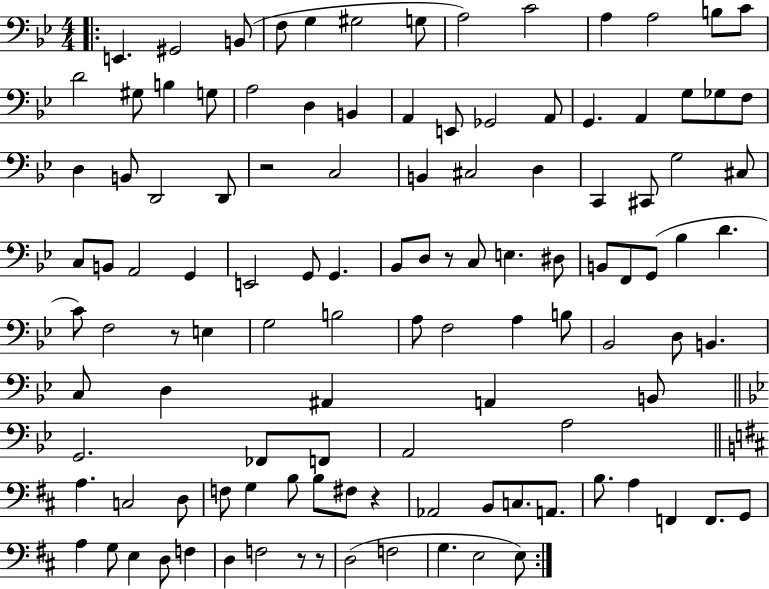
X:1
T:
M:4/4
L:1/8
K:Bb clef=bass
|: =E,,3 ^G,,4 (=B,, | F, G,2 ^G,4 =G, | A,4) C4 | A,2 A,4 =B, C |
D4 ^G, =B,2 =G, | A,4 D,2 =B,,2 | A,,2 =E,, _G,,4 A,, | G,,3 A,,2 G, _G, F, |
D,2 =B,, D,,4 D,, | z4 C,4 | =B,,2 ^C,4 D,2 | C,,2 ^C,, G,4 ^C, |
C, =B,, A,,4 G,,2 | =E,,4 G,, G,,3 | B,, D, z C, =E,3 ^D, | =B,, F,, (G,, _B,2 D3 |
C) F,4 z =E,2 | G,4 =B,4 | A, F,4 A,2 =B, | B,,4 D, =B,,3 |
C, D,2 ^A,,2 =A,,2 =B,, ||
K:Bb clef=bass
G,,6 _F,, =F,, | A,,4 A,4 ||
K:Bm clef=bass
A,3 =C,4 D, | =F, G,2 B, B, ^F, z2 | _A,,4 B,, =C,3/2 =A,,3/2 | B,3/2 A,2 =F,,2 =F,,3/2 G,, |
A,2 G, E,2 D, =F,2 | D,2 =F,4 z z | (D,4 =F,4 | G,3 E,4 E,) :|